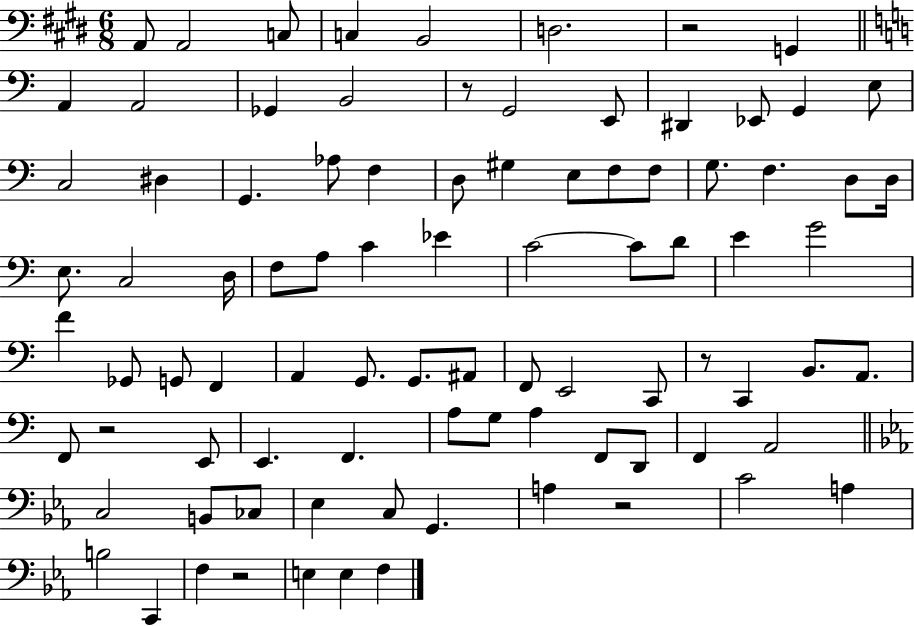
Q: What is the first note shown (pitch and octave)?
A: A2